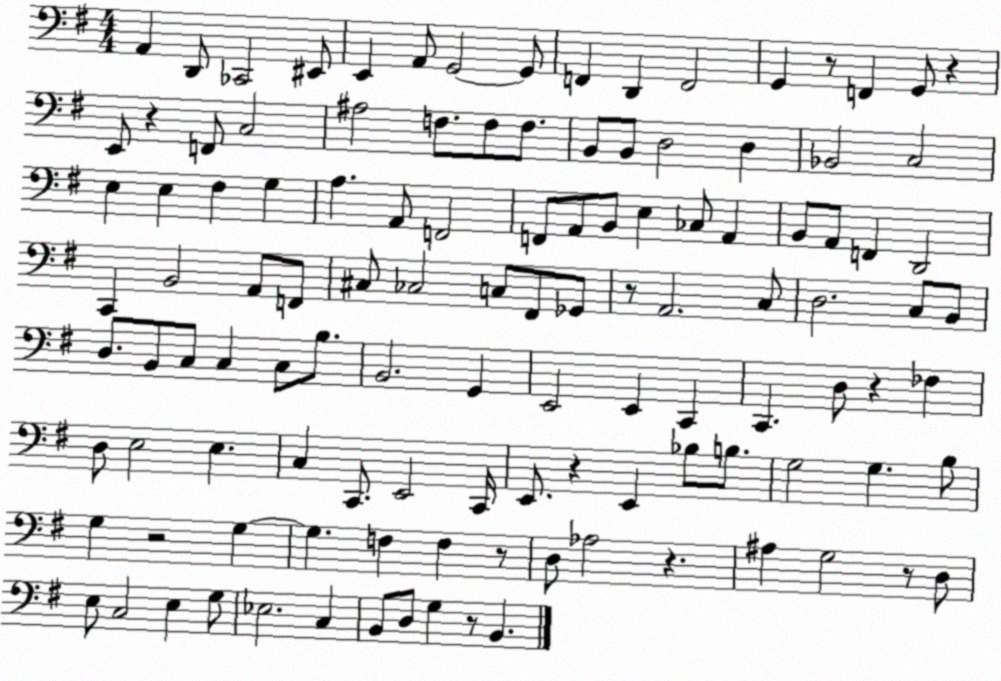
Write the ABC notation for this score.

X:1
T:
M:4/4
L:1/8
K:G clef=bass
A,,2 D,, _C,,4 ^E,, | E,,2 A,, G,,4- G,, | =F,,2 D,,2 =F,,4 | G,,2 z =F,,2 G,, z2 |
E,, z2 =F,, C,4 | ^A,4 =F,3/2 =F, =F,3/2 | B,, B,, D,4 D,2 | _B,,4 C,4 |
E,2 E,2 F,2 G,2 | A,3 A,, =F,,4 | =F,, A,, B,, E,2 _C, A,,2 | B,, A,, =F,,2 D,,4 |
C,,2 B,,4 A,, =F,, | ^C, _C,4 =C, F,, _G,, | z A,,6 C, | D,6 C, B,, |
D,3/2 B,, C, C,2 C, B,3/2 | B,,6 G,,2 | E,,4 E,,2 C,,2 | C,,3 D, z2 _F,2 |
D, E,4 E,3 | C,2 C,,3/2 E,,4 C,,/2 | E,,3/2 z2 E,,2 _B, =B,3/2 | G,4 G,3 B, |
G,2 z4 G,2- | G,3 =F,2 =F,2 z | D, _A,4 z3 | ^A,2 G,4 z D, |
E, C,4 E,2 G, | _E,6 C,2 | B,, D, G,2 z B,,3 |]